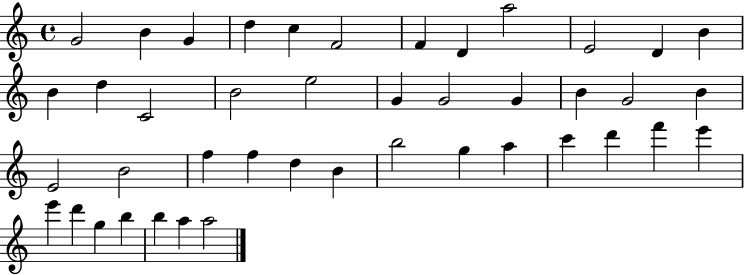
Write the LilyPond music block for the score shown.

{
  \clef treble
  \time 4/4
  \defaultTimeSignature
  \key c \major
  g'2 b'4 g'4 | d''4 c''4 f'2 | f'4 d'4 a''2 | e'2 d'4 b'4 | \break b'4 d''4 c'2 | b'2 e''2 | g'4 g'2 g'4 | b'4 g'2 b'4 | \break e'2 b'2 | f''4 f''4 d''4 b'4 | b''2 g''4 a''4 | c'''4 d'''4 f'''4 e'''4 | \break e'''4 d'''4 g''4 b''4 | b''4 a''4 a''2 | \bar "|."
}